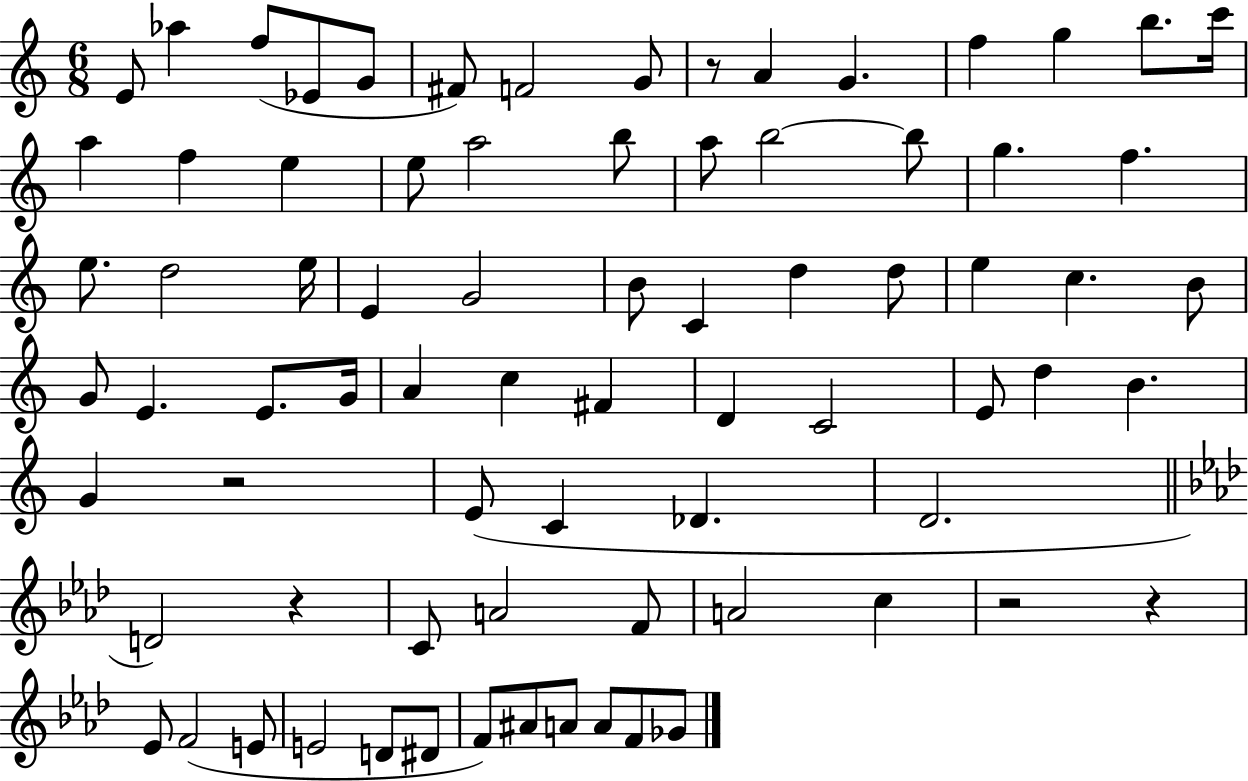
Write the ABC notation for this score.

X:1
T:
M:6/8
L:1/8
K:C
E _a2 (f _E G | ^F) =F4 G | z A2 G3 | f2 g2 b3/2 c'/2 |
a2 f2 e2 | e a4 b | a b4- b | g3 f3 |
e3/2 d4 e/2 | E2 G4 | B C2 d2 d | e2 c3 B |
G E3 E3/2 G/2 | A2 c2 ^F2 | D2 C4 | E d2 B3 |
G2 z4 | (E C2 _D3 | D6 ||
K:Ab
=D4) z2 | C =A4 F | =A4 c2 | z4 z2 |
E (F4 =E | =E4 =D ^D | F) ^A =A =A F _G |]